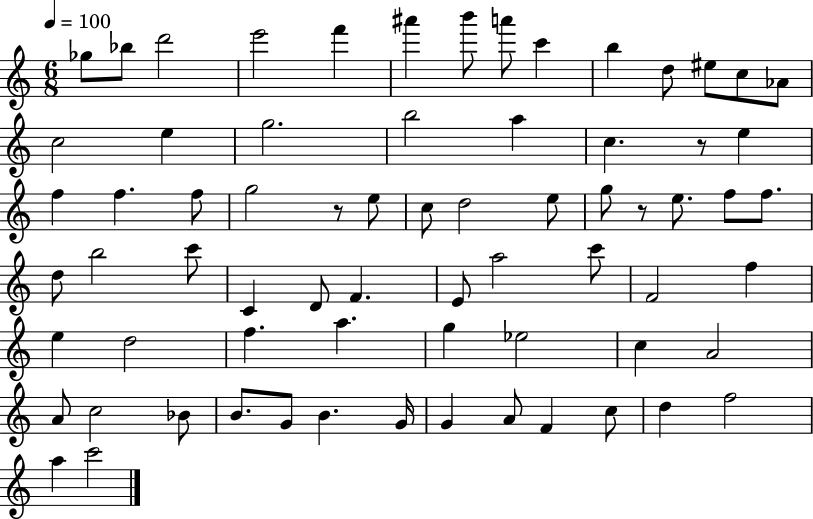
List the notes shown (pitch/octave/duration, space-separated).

Gb5/e Bb5/e D6/h E6/h F6/q A#6/q B6/e A6/e C6/q B5/q D5/e E#5/e C5/e Ab4/e C5/h E5/q G5/h. B5/h A5/q C5/q. R/e E5/q F5/q F5/q. F5/e G5/h R/e E5/e C5/e D5/h E5/e G5/e R/e E5/e. F5/e F5/e. D5/e B5/h C6/e C4/q D4/e F4/q. E4/e A5/h C6/e F4/h F5/q E5/q D5/h F5/q. A5/q. G5/q Eb5/h C5/q A4/h A4/e C5/h Bb4/e B4/e. G4/e B4/q. G4/s G4/q A4/e F4/q C5/e D5/q F5/h A5/q C6/h